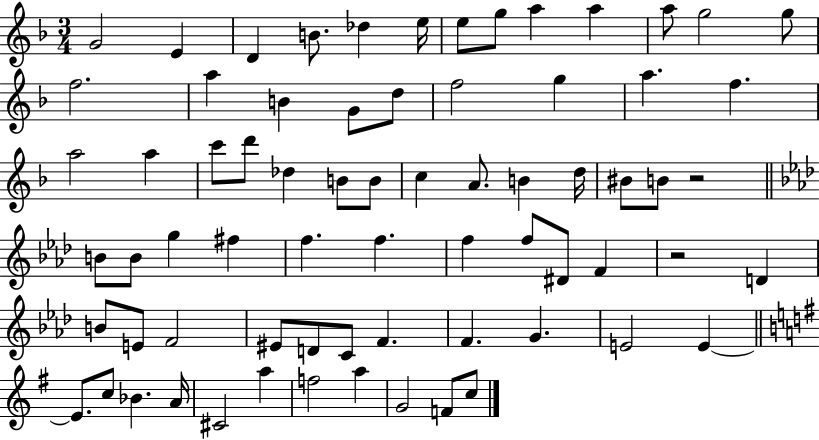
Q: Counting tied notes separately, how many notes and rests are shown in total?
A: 70